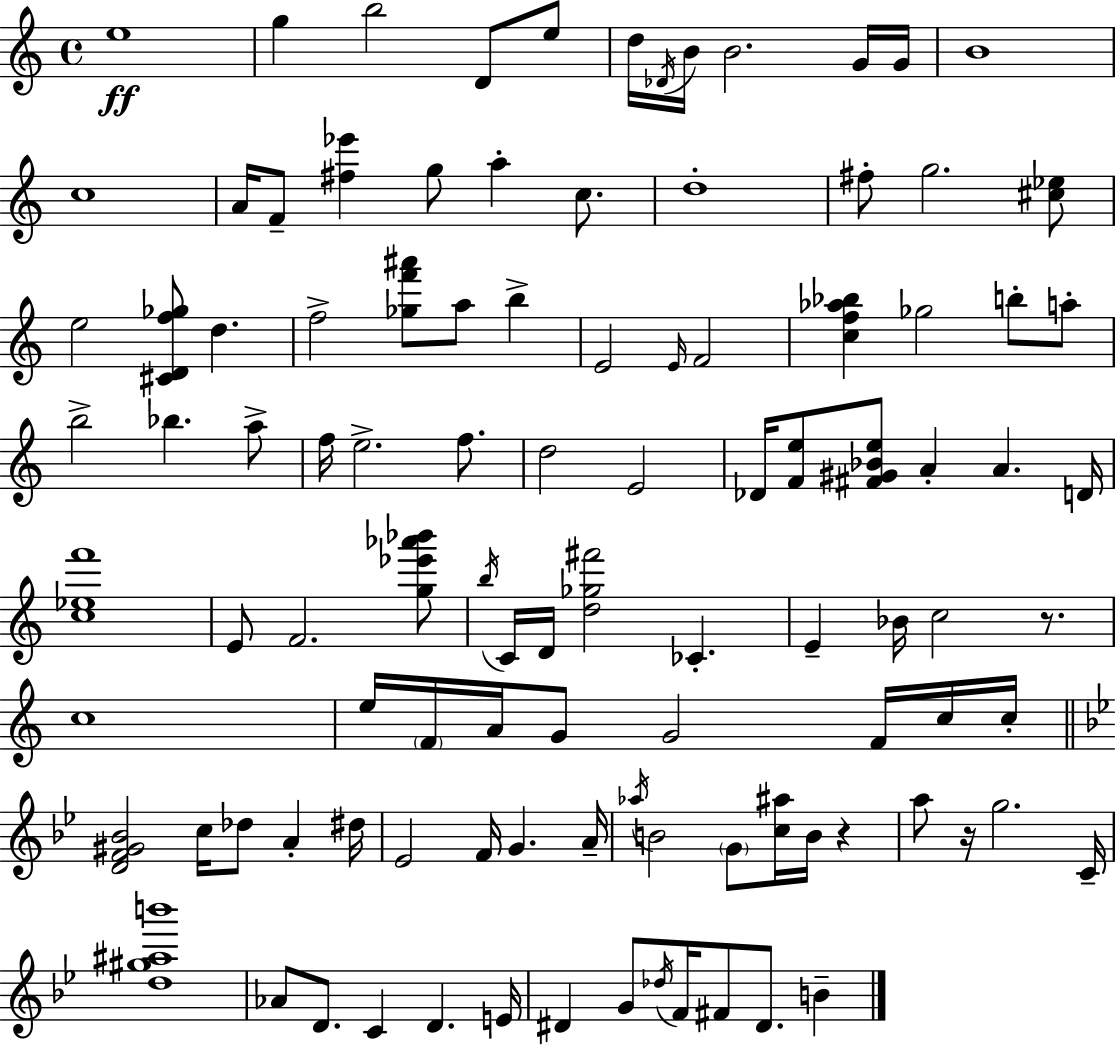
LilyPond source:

{
  \clef treble
  \time 4/4
  \defaultTimeSignature
  \key c \major
  e''1\ff | g''4 b''2 d'8 e''8 | d''16 \acciaccatura { des'16 } b'16 b'2. g'16 g'16 | b'1 | \break c''1 | a'16 f'8-- <fis'' ees'''>4 g''8 a''4-. c''8. | d''1-. | fis''8-. g''2. <cis'' ees''>8 | \break e''2 <cis' d' f'' ges''>8 d''4. | f''2-> <ges'' f''' ais'''>8 a''8 b''4-> | e'2 \grace { e'16 } f'2 | <c'' f'' aes'' bes''>4 ges''2 b''8-. a''8-. | \break b''2-> bes''4. a''8-> | f''16 e''2.-> f''8. | d''2 e'2 | des'16 <f' e''>8 <fis' gis' bes' e''>8 a'4-. a'4. d'16 | \break <c'' ees'' f'''>1 | e'8 f'2. <g'' ees''' aes''' bes'''>8 | \acciaccatura { b''16 } c'16 d'16 <d'' ges'' fis'''>2 ces'4.-. | e'4-- bes'16 c''2 r8. | \break c''1 | e''16 \parenthesize f'16 a'16 g'8 g'2 f'16 c''16 c''16-. | \bar "||" \break \key bes \major <d' f' gis' bes'>2 c''16 des''8 a'4-. dis''16 | ees'2 f'16 g'4. a'16-- | \acciaccatura { aes''16 } b'2 \parenthesize g'8 <c'' ais''>16 b'16 r4 | a''8 r16 g''2. c'16-- | \break <d'' gis'' ais'' b'''>1 | aes'8 d'8. c'4 d'4. e'16 | dis'4 g'8 \acciaccatura { des''16 } f'16 fis'8 dis'8. b'4-- | \bar "|."
}